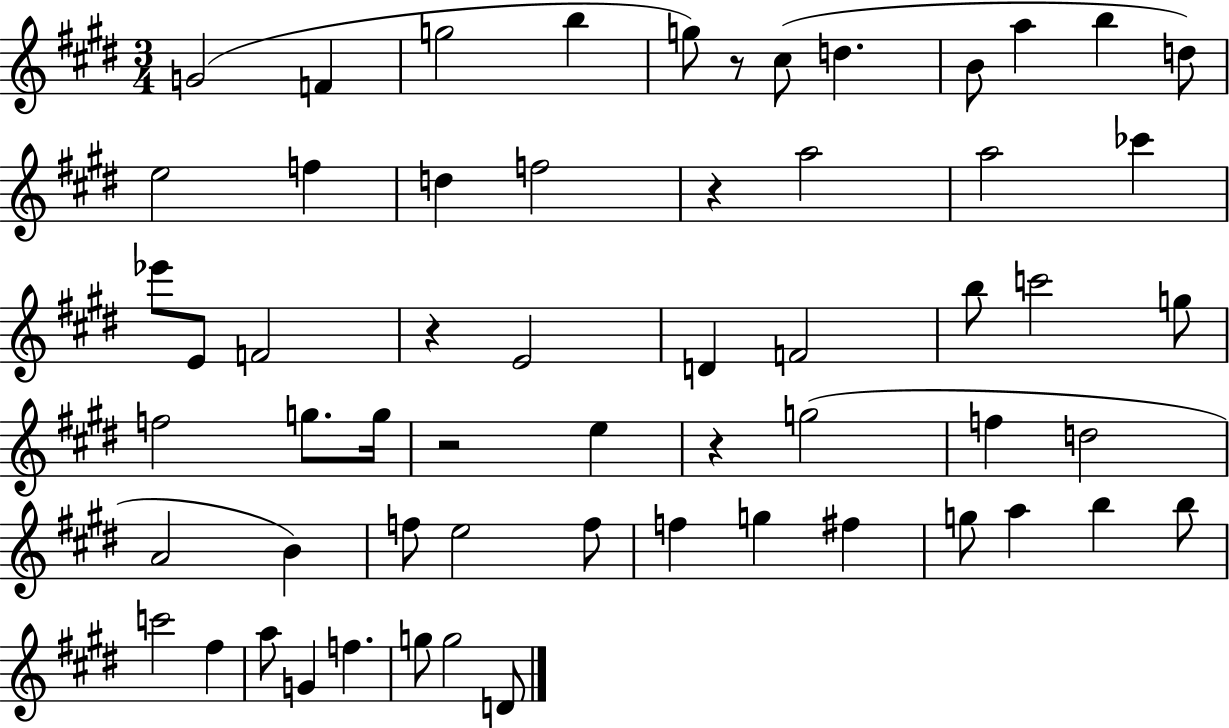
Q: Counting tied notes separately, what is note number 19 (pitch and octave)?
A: Eb6